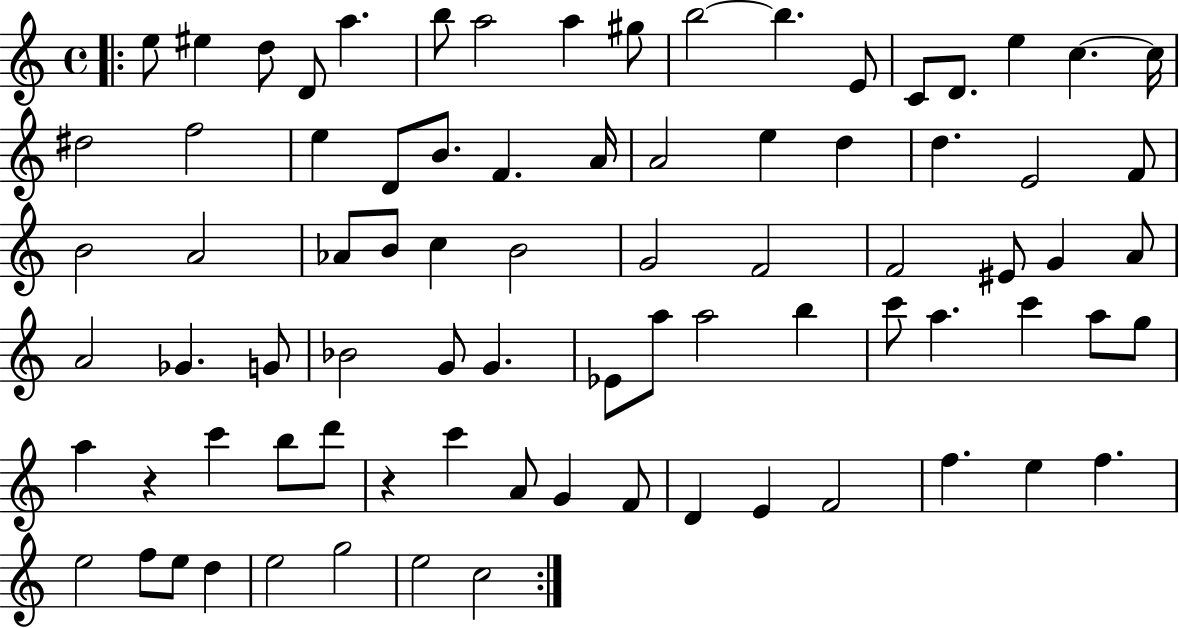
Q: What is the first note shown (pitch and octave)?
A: E5